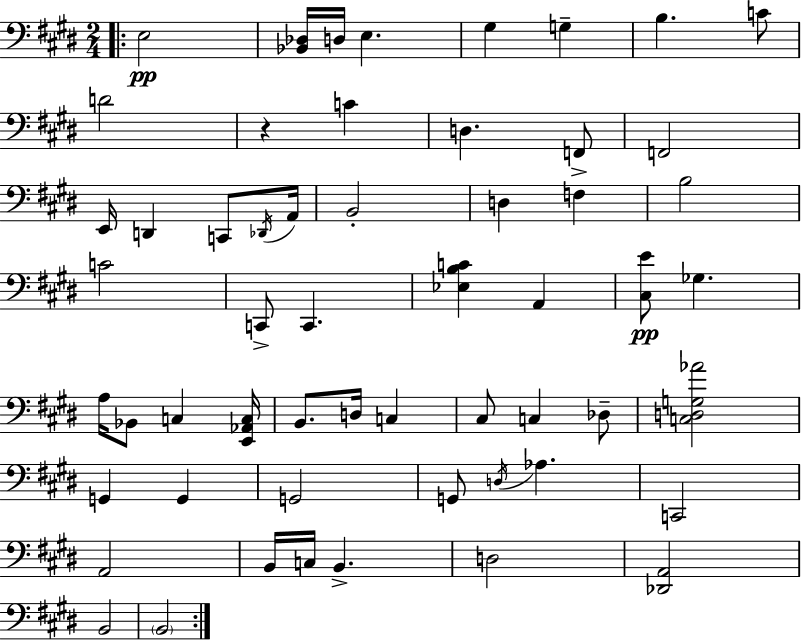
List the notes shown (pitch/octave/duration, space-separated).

E3/h [Bb2,Db3]/s D3/s E3/q. G#3/q G3/q B3/q. C4/e D4/h R/q C4/q D3/q. F2/e F2/h E2/s D2/q C2/e {Db2/s} A2/s B2/h D3/q F3/q B3/h C4/h C2/e C2/q. [Eb3,B3,C4]/q A2/q [C#3,E4]/e Gb3/q. A3/s Bb2/e C3/q [E2,Ab2,C3]/s B2/e. D3/s C3/q C#3/e C3/q Db3/e [C3,D3,G3,Ab4]/h G2/q G2/q G2/h G2/e {D3/s} Ab3/q. C2/h A2/h B2/s C3/s B2/q. D3/h [Db2,A2]/h B2/h B2/h